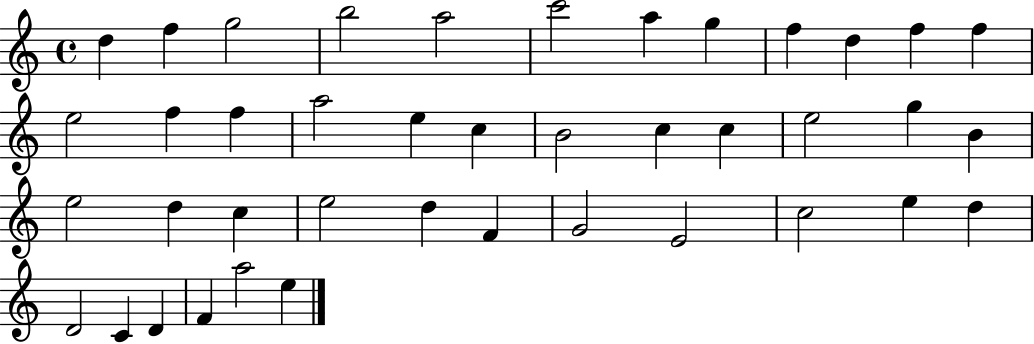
{
  \clef treble
  \time 4/4
  \defaultTimeSignature
  \key c \major
  d''4 f''4 g''2 | b''2 a''2 | c'''2 a''4 g''4 | f''4 d''4 f''4 f''4 | \break e''2 f''4 f''4 | a''2 e''4 c''4 | b'2 c''4 c''4 | e''2 g''4 b'4 | \break e''2 d''4 c''4 | e''2 d''4 f'4 | g'2 e'2 | c''2 e''4 d''4 | \break d'2 c'4 d'4 | f'4 a''2 e''4 | \bar "|."
}